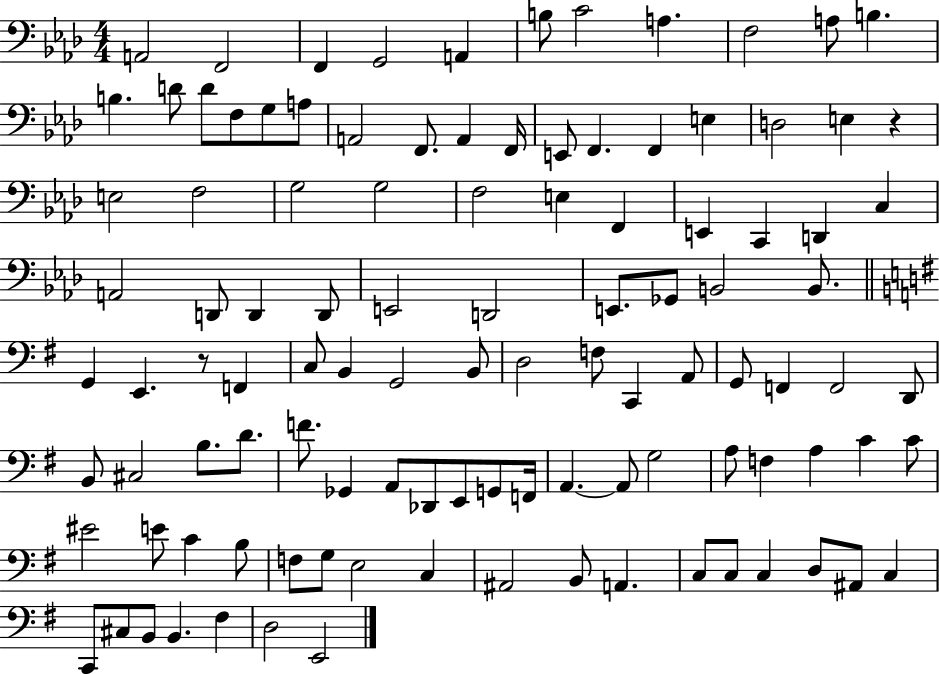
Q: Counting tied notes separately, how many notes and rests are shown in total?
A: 108